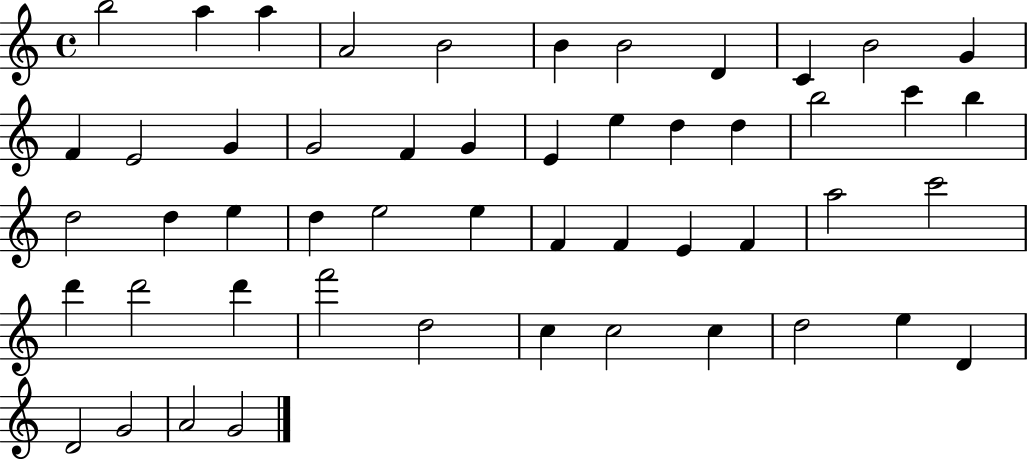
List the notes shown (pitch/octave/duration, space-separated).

B5/h A5/q A5/q A4/h B4/h B4/q B4/h D4/q C4/q B4/h G4/q F4/q E4/h G4/q G4/h F4/q G4/q E4/q E5/q D5/q D5/q B5/h C6/q B5/q D5/h D5/q E5/q D5/q E5/h E5/q F4/q F4/q E4/q F4/q A5/h C6/h D6/q D6/h D6/q F6/h D5/h C5/q C5/h C5/q D5/h E5/q D4/q D4/h G4/h A4/h G4/h